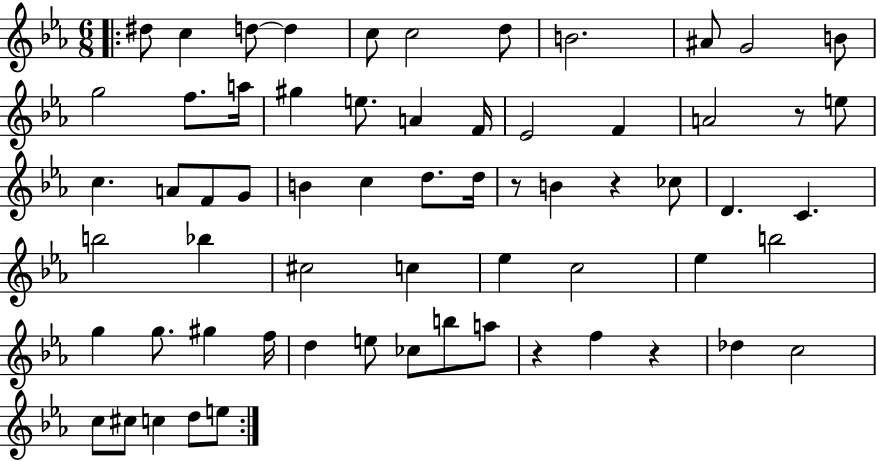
X:1
T:
M:6/8
L:1/8
K:Eb
|: ^d c2 =d- =d2 | c c4 d | =B6 | ^A G4 =B |
g4 f3/2 =a/2 | ^g2 =e3/2 =A2 F/2 | E4 F2 | =A4 z =e |
c3 =A F G | =B2 c2 d3/2 d/2 | z =B2 z2 _c | D3 C3 |
=b4 _b2 | ^c4 =c2 | e2 c4 | e2 =b4 |
g2 g3/2 ^g2 f/2 | d2 =e _c =b =a | z2 f2 z2 | _d2 c4 |
c ^c =c2 d =e :|